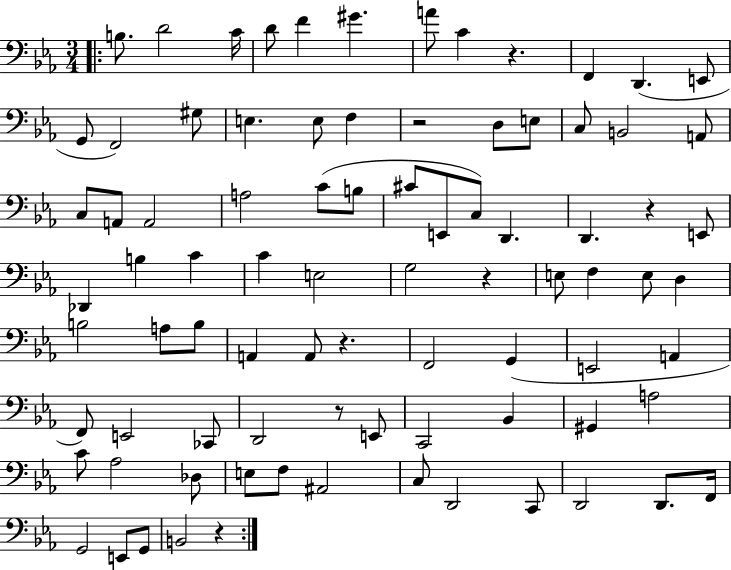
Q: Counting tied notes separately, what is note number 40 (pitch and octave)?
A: G3